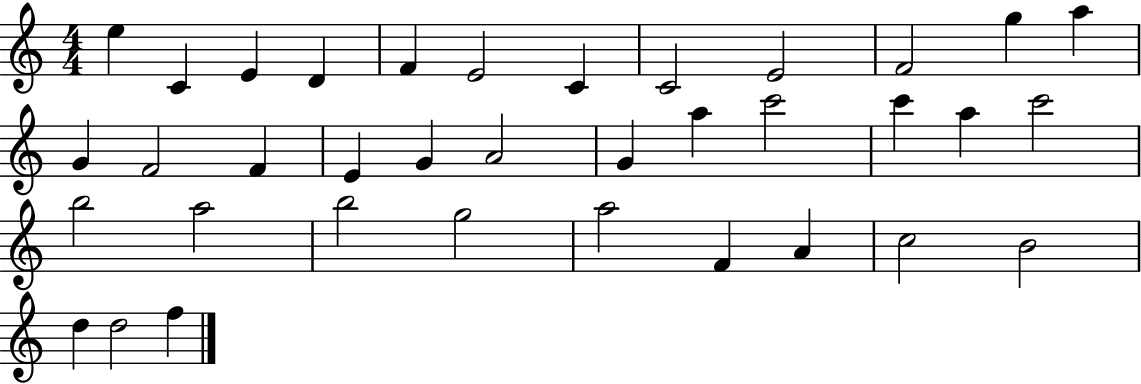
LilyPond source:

{
  \clef treble
  \numericTimeSignature
  \time 4/4
  \key c \major
  e''4 c'4 e'4 d'4 | f'4 e'2 c'4 | c'2 e'2 | f'2 g''4 a''4 | \break g'4 f'2 f'4 | e'4 g'4 a'2 | g'4 a''4 c'''2 | c'''4 a''4 c'''2 | \break b''2 a''2 | b''2 g''2 | a''2 f'4 a'4 | c''2 b'2 | \break d''4 d''2 f''4 | \bar "|."
}